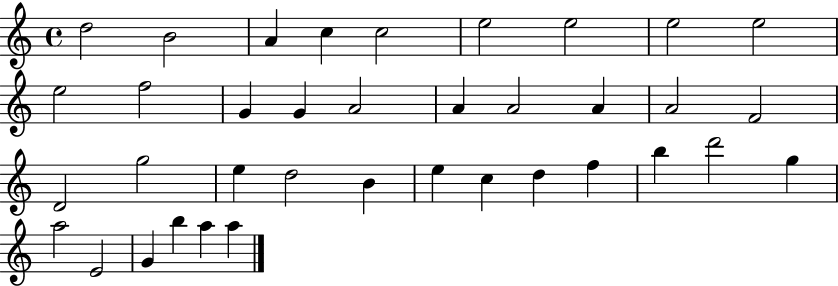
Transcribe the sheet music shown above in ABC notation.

X:1
T:
M:C
L:1/8
K:C
d4 B4 | A2 c2 c4 | e4 e4 | e4 e4 |
e4 f4 | G2 G2 A4 | A2 A4 A2 | A4 F4 |
D4 g4 | e2 d4 B2 | e2 c2 d2 f2 | b2 d'4 g2 |
a4 E4 | G2 b2 a2 a2 |]